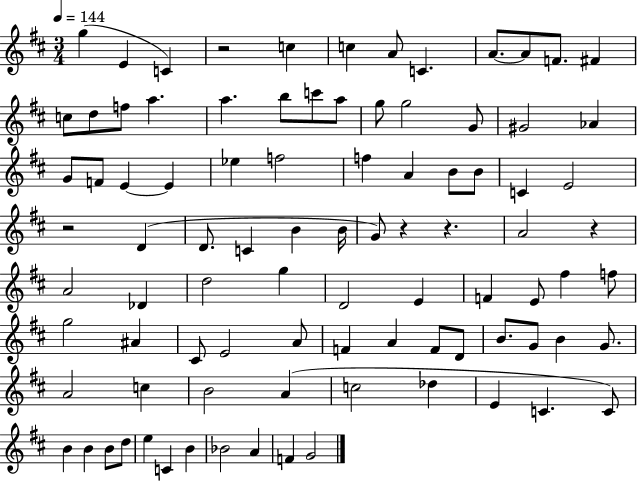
{
  \clef treble
  \numericTimeSignature
  \time 3/4
  \key d \major
  \tempo 4 = 144
  g''4( e'4 c'4) | r2 c''4 | c''4 a'8 c'4. | a'8.~ a'8 f'8. fis'4 | \break c''8 d''8 f''8 a''4. | a''4. b''8 c'''8 a''8 | g''8 g''2 g'8 | gis'2 aes'4 | \break g'8 f'8 e'4~ e'4 | ees''4 f''2 | f''4 a'4 b'8 b'8 | c'4 e'2 | \break r2 d'4( | d'8. c'4 b'4 b'16 | g'8) r4 r4. | a'2 r4 | \break a'2 des'4 | d''2 g''4 | d'2 e'4 | f'4 e'8 fis''4 f''8 | \break g''2 ais'4 | cis'8 e'2 a'8 | f'4 a'4 f'8 d'8 | b'8. g'8 b'4 g'8. | \break a'2 c''4 | b'2 a'4( | c''2 des''4 | e'4 c'4. c'8) | \break b'4 b'4 b'8 d''8 | e''4 c'4 b'4 | bes'2 a'4 | f'4 g'2 | \break \bar "|."
}